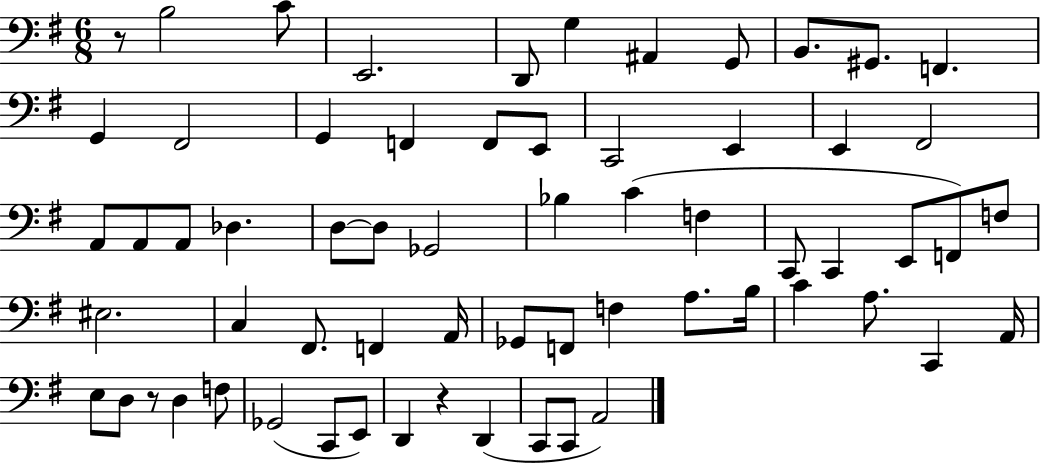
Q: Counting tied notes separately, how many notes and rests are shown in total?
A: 64